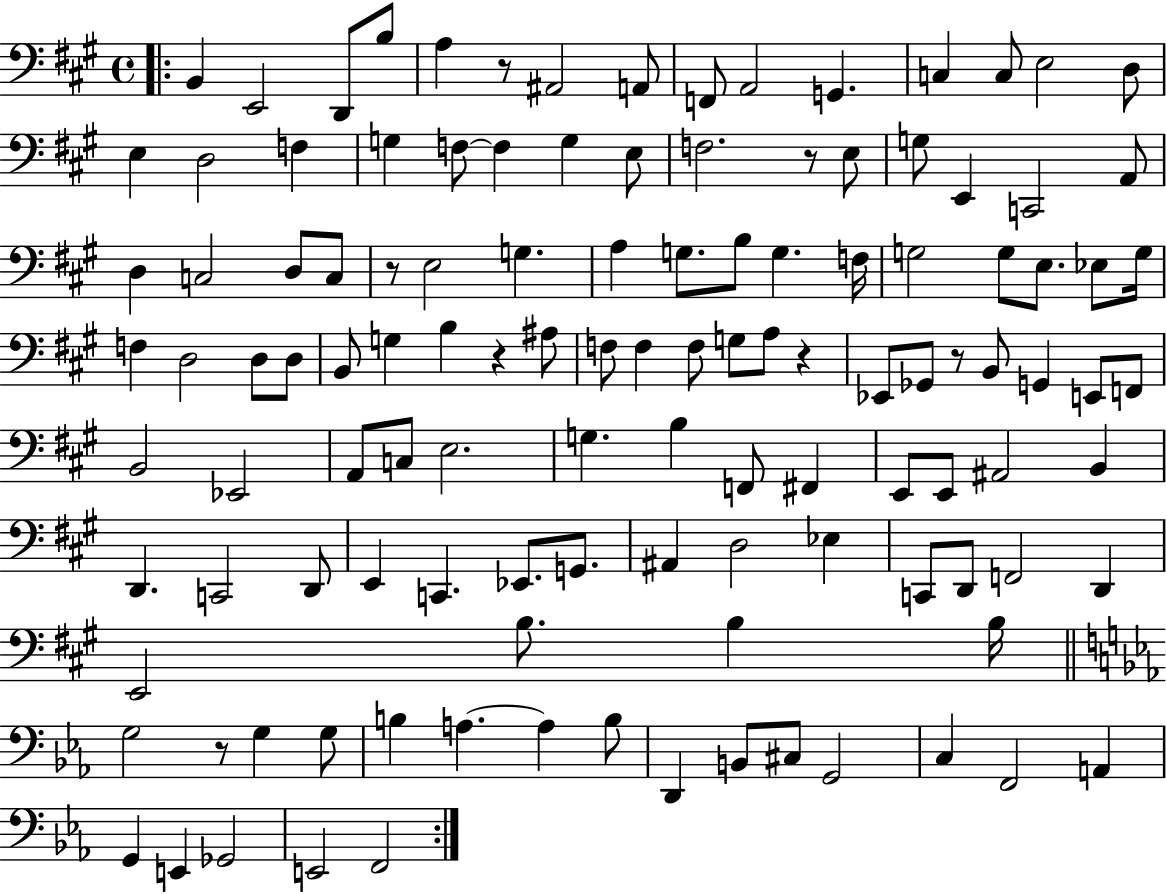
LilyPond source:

{
  \clef bass
  \time 4/4
  \defaultTimeSignature
  \key a \major
  \repeat volta 2 { \bar ".|:" b,4 e,2 d,8 b8 | a4 r8 ais,2 a,8 | f,8 a,2 g,4. | c4 c8 e2 d8 | \break e4 d2 f4 | g4 f8~ f4 g4 e8 | f2. r8 e8 | g8 e,4 c,2 a,8 | \break d4 c2 d8 c8 | r8 e2 g4. | a4 g8. b8 g4. f16 | g2 g8 e8. ees8 g16 | \break f4 d2 d8 d8 | b,8 g4 b4 r4 ais8 | f8 f4 f8 g8 a8 r4 | ees,8 ges,8 r8 b,8 g,4 e,8 f,8 | \break b,2 ees,2 | a,8 c8 e2. | g4. b4 f,8 fis,4 | e,8 e,8 ais,2 b,4 | \break d,4. c,2 d,8 | e,4 c,4. ees,8. g,8. | ais,4 d2 ees4 | c,8 d,8 f,2 d,4 | \break e,2 b8. b4 b16 | \bar "||" \break \key ees \major g2 r8 g4 g8 | b4 a4.~ a4 b8 | d,4 b,8 cis8 g,2 | c4 f,2 a,4 | \break g,4 e,4 ges,2 | e,2 f,2 | }
}